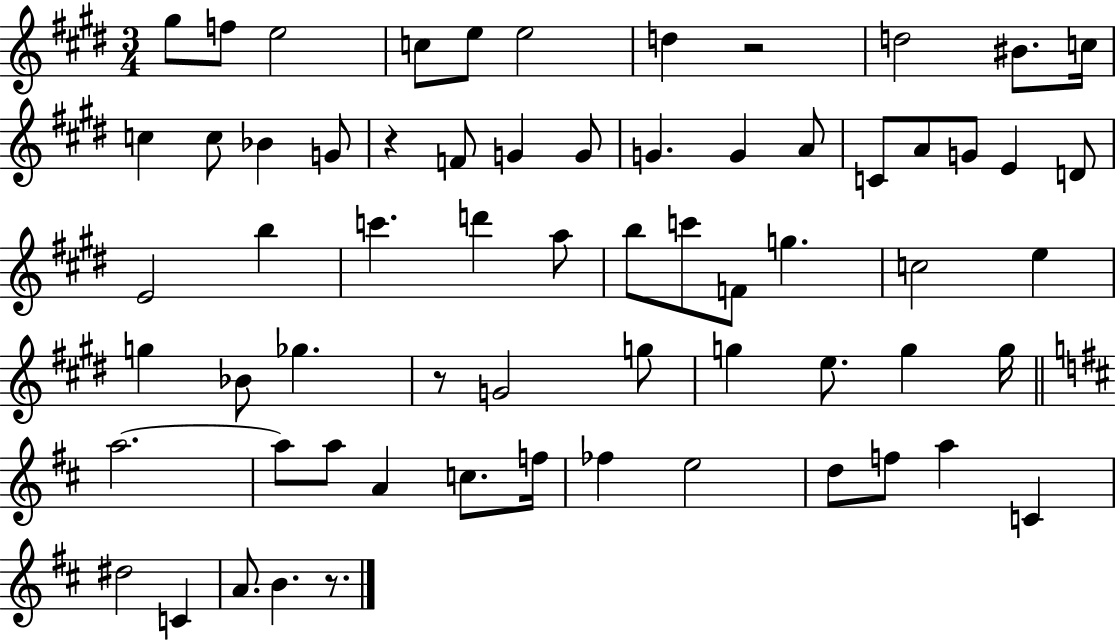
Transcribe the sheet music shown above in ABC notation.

X:1
T:
M:3/4
L:1/8
K:E
g =f e4 | =c e e4 | =d2 z4 | =d4 ^B3/2 =c/2 |
=c2 =c _B2 =G | z2 =F =G2 =G | =G3 =G2 A | =C A =G E2 =D |
E4 b2 | =c'3 =d'2 a | b =c' =F =g3 | =c4 e2 |
=g2 _B _g3 | z =G4 =g | =g2 e3/2 =g2 =g/2 ||
K:D
a6- | a a A2 =c3/2 =f/2 | _f2 e4 | d =f a2 =C2 |
^d4 =C2 | A3/2 B3 z3/2 |]